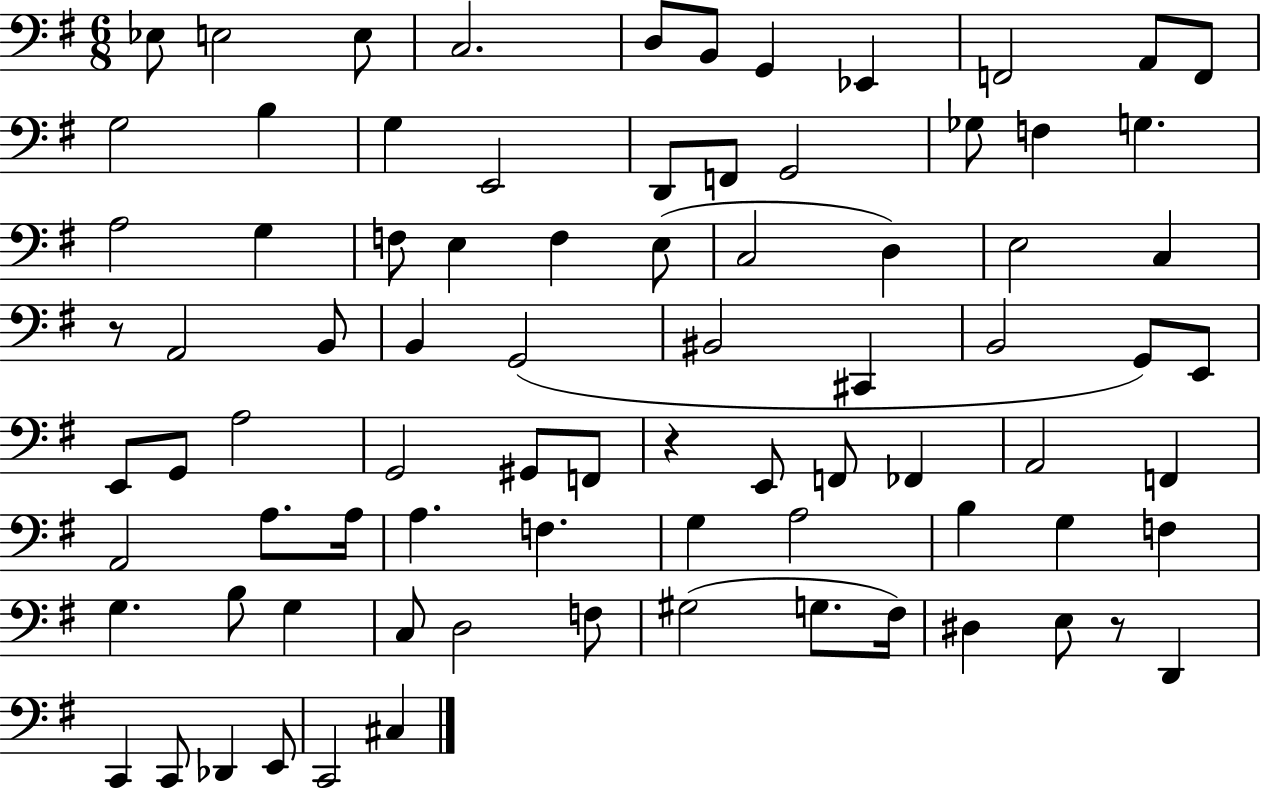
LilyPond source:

{
  \clef bass
  \numericTimeSignature
  \time 6/8
  \key g \major
  ees8 e2 e8 | c2. | d8 b,8 g,4 ees,4 | f,2 a,8 f,8 | \break g2 b4 | g4 e,2 | d,8 f,8 g,2 | ges8 f4 g4. | \break a2 g4 | f8 e4 f4 e8( | c2 d4) | e2 c4 | \break r8 a,2 b,8 | b,4 g,2( | bis,2 cis,4 | b,2 g,8) e,8 | \break e,8 g,8 a2 | g,2 gis,8 f,8 | r4 e,8 f,8 fes,4 | a,2 f,4 | \break a,2 a8. a16 | a4. f4. | g4 a2 | b4 g4 f4 | \break g4. b8 g4 | c8 d2 f8 | gis2( g8. fis16) | dis4 e8 r8 d,4 | \break c,4 c,8 des,4 e,8 | c,2 cis4 | \bar "|."
}